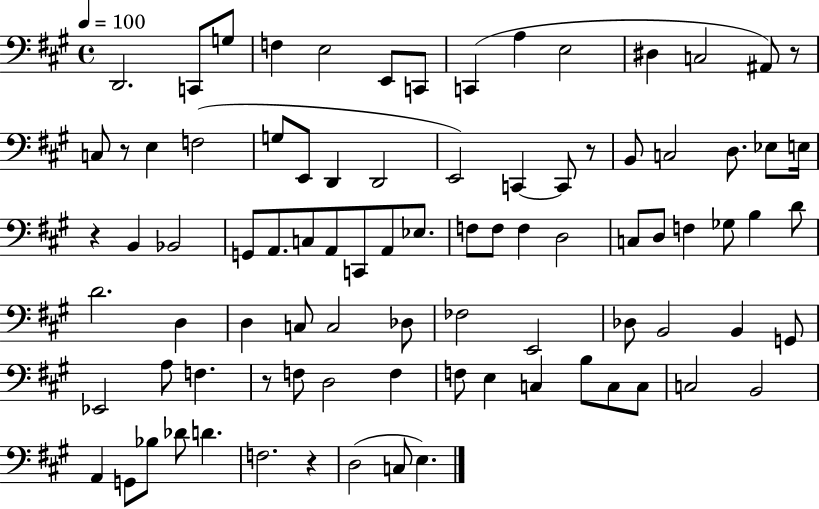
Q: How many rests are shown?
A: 6